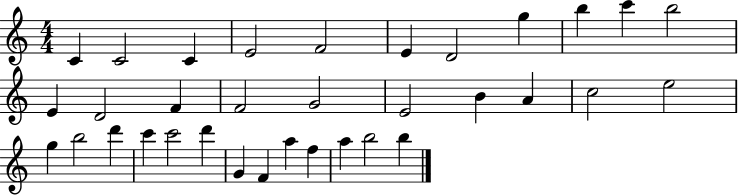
{
  \clef treble
  \numericTimeSignature
  \time 4/4
  \key c \major
  c'4 c'2 c'4 | e'2 f'2 | e'4 d'2 g''4 | b''4 c'''4 b''2 | \break e'4 d'2 f'4 | f'2 g'2 | e'2 b'4 a'4 | c''2 e''2 | \break g''4 b''2 d'''4 | c'''4 c'''2 d'''4 | g'4 f'4 a''4 f''4 | a''4 b''2 b''4 | \break \bar "|."
}